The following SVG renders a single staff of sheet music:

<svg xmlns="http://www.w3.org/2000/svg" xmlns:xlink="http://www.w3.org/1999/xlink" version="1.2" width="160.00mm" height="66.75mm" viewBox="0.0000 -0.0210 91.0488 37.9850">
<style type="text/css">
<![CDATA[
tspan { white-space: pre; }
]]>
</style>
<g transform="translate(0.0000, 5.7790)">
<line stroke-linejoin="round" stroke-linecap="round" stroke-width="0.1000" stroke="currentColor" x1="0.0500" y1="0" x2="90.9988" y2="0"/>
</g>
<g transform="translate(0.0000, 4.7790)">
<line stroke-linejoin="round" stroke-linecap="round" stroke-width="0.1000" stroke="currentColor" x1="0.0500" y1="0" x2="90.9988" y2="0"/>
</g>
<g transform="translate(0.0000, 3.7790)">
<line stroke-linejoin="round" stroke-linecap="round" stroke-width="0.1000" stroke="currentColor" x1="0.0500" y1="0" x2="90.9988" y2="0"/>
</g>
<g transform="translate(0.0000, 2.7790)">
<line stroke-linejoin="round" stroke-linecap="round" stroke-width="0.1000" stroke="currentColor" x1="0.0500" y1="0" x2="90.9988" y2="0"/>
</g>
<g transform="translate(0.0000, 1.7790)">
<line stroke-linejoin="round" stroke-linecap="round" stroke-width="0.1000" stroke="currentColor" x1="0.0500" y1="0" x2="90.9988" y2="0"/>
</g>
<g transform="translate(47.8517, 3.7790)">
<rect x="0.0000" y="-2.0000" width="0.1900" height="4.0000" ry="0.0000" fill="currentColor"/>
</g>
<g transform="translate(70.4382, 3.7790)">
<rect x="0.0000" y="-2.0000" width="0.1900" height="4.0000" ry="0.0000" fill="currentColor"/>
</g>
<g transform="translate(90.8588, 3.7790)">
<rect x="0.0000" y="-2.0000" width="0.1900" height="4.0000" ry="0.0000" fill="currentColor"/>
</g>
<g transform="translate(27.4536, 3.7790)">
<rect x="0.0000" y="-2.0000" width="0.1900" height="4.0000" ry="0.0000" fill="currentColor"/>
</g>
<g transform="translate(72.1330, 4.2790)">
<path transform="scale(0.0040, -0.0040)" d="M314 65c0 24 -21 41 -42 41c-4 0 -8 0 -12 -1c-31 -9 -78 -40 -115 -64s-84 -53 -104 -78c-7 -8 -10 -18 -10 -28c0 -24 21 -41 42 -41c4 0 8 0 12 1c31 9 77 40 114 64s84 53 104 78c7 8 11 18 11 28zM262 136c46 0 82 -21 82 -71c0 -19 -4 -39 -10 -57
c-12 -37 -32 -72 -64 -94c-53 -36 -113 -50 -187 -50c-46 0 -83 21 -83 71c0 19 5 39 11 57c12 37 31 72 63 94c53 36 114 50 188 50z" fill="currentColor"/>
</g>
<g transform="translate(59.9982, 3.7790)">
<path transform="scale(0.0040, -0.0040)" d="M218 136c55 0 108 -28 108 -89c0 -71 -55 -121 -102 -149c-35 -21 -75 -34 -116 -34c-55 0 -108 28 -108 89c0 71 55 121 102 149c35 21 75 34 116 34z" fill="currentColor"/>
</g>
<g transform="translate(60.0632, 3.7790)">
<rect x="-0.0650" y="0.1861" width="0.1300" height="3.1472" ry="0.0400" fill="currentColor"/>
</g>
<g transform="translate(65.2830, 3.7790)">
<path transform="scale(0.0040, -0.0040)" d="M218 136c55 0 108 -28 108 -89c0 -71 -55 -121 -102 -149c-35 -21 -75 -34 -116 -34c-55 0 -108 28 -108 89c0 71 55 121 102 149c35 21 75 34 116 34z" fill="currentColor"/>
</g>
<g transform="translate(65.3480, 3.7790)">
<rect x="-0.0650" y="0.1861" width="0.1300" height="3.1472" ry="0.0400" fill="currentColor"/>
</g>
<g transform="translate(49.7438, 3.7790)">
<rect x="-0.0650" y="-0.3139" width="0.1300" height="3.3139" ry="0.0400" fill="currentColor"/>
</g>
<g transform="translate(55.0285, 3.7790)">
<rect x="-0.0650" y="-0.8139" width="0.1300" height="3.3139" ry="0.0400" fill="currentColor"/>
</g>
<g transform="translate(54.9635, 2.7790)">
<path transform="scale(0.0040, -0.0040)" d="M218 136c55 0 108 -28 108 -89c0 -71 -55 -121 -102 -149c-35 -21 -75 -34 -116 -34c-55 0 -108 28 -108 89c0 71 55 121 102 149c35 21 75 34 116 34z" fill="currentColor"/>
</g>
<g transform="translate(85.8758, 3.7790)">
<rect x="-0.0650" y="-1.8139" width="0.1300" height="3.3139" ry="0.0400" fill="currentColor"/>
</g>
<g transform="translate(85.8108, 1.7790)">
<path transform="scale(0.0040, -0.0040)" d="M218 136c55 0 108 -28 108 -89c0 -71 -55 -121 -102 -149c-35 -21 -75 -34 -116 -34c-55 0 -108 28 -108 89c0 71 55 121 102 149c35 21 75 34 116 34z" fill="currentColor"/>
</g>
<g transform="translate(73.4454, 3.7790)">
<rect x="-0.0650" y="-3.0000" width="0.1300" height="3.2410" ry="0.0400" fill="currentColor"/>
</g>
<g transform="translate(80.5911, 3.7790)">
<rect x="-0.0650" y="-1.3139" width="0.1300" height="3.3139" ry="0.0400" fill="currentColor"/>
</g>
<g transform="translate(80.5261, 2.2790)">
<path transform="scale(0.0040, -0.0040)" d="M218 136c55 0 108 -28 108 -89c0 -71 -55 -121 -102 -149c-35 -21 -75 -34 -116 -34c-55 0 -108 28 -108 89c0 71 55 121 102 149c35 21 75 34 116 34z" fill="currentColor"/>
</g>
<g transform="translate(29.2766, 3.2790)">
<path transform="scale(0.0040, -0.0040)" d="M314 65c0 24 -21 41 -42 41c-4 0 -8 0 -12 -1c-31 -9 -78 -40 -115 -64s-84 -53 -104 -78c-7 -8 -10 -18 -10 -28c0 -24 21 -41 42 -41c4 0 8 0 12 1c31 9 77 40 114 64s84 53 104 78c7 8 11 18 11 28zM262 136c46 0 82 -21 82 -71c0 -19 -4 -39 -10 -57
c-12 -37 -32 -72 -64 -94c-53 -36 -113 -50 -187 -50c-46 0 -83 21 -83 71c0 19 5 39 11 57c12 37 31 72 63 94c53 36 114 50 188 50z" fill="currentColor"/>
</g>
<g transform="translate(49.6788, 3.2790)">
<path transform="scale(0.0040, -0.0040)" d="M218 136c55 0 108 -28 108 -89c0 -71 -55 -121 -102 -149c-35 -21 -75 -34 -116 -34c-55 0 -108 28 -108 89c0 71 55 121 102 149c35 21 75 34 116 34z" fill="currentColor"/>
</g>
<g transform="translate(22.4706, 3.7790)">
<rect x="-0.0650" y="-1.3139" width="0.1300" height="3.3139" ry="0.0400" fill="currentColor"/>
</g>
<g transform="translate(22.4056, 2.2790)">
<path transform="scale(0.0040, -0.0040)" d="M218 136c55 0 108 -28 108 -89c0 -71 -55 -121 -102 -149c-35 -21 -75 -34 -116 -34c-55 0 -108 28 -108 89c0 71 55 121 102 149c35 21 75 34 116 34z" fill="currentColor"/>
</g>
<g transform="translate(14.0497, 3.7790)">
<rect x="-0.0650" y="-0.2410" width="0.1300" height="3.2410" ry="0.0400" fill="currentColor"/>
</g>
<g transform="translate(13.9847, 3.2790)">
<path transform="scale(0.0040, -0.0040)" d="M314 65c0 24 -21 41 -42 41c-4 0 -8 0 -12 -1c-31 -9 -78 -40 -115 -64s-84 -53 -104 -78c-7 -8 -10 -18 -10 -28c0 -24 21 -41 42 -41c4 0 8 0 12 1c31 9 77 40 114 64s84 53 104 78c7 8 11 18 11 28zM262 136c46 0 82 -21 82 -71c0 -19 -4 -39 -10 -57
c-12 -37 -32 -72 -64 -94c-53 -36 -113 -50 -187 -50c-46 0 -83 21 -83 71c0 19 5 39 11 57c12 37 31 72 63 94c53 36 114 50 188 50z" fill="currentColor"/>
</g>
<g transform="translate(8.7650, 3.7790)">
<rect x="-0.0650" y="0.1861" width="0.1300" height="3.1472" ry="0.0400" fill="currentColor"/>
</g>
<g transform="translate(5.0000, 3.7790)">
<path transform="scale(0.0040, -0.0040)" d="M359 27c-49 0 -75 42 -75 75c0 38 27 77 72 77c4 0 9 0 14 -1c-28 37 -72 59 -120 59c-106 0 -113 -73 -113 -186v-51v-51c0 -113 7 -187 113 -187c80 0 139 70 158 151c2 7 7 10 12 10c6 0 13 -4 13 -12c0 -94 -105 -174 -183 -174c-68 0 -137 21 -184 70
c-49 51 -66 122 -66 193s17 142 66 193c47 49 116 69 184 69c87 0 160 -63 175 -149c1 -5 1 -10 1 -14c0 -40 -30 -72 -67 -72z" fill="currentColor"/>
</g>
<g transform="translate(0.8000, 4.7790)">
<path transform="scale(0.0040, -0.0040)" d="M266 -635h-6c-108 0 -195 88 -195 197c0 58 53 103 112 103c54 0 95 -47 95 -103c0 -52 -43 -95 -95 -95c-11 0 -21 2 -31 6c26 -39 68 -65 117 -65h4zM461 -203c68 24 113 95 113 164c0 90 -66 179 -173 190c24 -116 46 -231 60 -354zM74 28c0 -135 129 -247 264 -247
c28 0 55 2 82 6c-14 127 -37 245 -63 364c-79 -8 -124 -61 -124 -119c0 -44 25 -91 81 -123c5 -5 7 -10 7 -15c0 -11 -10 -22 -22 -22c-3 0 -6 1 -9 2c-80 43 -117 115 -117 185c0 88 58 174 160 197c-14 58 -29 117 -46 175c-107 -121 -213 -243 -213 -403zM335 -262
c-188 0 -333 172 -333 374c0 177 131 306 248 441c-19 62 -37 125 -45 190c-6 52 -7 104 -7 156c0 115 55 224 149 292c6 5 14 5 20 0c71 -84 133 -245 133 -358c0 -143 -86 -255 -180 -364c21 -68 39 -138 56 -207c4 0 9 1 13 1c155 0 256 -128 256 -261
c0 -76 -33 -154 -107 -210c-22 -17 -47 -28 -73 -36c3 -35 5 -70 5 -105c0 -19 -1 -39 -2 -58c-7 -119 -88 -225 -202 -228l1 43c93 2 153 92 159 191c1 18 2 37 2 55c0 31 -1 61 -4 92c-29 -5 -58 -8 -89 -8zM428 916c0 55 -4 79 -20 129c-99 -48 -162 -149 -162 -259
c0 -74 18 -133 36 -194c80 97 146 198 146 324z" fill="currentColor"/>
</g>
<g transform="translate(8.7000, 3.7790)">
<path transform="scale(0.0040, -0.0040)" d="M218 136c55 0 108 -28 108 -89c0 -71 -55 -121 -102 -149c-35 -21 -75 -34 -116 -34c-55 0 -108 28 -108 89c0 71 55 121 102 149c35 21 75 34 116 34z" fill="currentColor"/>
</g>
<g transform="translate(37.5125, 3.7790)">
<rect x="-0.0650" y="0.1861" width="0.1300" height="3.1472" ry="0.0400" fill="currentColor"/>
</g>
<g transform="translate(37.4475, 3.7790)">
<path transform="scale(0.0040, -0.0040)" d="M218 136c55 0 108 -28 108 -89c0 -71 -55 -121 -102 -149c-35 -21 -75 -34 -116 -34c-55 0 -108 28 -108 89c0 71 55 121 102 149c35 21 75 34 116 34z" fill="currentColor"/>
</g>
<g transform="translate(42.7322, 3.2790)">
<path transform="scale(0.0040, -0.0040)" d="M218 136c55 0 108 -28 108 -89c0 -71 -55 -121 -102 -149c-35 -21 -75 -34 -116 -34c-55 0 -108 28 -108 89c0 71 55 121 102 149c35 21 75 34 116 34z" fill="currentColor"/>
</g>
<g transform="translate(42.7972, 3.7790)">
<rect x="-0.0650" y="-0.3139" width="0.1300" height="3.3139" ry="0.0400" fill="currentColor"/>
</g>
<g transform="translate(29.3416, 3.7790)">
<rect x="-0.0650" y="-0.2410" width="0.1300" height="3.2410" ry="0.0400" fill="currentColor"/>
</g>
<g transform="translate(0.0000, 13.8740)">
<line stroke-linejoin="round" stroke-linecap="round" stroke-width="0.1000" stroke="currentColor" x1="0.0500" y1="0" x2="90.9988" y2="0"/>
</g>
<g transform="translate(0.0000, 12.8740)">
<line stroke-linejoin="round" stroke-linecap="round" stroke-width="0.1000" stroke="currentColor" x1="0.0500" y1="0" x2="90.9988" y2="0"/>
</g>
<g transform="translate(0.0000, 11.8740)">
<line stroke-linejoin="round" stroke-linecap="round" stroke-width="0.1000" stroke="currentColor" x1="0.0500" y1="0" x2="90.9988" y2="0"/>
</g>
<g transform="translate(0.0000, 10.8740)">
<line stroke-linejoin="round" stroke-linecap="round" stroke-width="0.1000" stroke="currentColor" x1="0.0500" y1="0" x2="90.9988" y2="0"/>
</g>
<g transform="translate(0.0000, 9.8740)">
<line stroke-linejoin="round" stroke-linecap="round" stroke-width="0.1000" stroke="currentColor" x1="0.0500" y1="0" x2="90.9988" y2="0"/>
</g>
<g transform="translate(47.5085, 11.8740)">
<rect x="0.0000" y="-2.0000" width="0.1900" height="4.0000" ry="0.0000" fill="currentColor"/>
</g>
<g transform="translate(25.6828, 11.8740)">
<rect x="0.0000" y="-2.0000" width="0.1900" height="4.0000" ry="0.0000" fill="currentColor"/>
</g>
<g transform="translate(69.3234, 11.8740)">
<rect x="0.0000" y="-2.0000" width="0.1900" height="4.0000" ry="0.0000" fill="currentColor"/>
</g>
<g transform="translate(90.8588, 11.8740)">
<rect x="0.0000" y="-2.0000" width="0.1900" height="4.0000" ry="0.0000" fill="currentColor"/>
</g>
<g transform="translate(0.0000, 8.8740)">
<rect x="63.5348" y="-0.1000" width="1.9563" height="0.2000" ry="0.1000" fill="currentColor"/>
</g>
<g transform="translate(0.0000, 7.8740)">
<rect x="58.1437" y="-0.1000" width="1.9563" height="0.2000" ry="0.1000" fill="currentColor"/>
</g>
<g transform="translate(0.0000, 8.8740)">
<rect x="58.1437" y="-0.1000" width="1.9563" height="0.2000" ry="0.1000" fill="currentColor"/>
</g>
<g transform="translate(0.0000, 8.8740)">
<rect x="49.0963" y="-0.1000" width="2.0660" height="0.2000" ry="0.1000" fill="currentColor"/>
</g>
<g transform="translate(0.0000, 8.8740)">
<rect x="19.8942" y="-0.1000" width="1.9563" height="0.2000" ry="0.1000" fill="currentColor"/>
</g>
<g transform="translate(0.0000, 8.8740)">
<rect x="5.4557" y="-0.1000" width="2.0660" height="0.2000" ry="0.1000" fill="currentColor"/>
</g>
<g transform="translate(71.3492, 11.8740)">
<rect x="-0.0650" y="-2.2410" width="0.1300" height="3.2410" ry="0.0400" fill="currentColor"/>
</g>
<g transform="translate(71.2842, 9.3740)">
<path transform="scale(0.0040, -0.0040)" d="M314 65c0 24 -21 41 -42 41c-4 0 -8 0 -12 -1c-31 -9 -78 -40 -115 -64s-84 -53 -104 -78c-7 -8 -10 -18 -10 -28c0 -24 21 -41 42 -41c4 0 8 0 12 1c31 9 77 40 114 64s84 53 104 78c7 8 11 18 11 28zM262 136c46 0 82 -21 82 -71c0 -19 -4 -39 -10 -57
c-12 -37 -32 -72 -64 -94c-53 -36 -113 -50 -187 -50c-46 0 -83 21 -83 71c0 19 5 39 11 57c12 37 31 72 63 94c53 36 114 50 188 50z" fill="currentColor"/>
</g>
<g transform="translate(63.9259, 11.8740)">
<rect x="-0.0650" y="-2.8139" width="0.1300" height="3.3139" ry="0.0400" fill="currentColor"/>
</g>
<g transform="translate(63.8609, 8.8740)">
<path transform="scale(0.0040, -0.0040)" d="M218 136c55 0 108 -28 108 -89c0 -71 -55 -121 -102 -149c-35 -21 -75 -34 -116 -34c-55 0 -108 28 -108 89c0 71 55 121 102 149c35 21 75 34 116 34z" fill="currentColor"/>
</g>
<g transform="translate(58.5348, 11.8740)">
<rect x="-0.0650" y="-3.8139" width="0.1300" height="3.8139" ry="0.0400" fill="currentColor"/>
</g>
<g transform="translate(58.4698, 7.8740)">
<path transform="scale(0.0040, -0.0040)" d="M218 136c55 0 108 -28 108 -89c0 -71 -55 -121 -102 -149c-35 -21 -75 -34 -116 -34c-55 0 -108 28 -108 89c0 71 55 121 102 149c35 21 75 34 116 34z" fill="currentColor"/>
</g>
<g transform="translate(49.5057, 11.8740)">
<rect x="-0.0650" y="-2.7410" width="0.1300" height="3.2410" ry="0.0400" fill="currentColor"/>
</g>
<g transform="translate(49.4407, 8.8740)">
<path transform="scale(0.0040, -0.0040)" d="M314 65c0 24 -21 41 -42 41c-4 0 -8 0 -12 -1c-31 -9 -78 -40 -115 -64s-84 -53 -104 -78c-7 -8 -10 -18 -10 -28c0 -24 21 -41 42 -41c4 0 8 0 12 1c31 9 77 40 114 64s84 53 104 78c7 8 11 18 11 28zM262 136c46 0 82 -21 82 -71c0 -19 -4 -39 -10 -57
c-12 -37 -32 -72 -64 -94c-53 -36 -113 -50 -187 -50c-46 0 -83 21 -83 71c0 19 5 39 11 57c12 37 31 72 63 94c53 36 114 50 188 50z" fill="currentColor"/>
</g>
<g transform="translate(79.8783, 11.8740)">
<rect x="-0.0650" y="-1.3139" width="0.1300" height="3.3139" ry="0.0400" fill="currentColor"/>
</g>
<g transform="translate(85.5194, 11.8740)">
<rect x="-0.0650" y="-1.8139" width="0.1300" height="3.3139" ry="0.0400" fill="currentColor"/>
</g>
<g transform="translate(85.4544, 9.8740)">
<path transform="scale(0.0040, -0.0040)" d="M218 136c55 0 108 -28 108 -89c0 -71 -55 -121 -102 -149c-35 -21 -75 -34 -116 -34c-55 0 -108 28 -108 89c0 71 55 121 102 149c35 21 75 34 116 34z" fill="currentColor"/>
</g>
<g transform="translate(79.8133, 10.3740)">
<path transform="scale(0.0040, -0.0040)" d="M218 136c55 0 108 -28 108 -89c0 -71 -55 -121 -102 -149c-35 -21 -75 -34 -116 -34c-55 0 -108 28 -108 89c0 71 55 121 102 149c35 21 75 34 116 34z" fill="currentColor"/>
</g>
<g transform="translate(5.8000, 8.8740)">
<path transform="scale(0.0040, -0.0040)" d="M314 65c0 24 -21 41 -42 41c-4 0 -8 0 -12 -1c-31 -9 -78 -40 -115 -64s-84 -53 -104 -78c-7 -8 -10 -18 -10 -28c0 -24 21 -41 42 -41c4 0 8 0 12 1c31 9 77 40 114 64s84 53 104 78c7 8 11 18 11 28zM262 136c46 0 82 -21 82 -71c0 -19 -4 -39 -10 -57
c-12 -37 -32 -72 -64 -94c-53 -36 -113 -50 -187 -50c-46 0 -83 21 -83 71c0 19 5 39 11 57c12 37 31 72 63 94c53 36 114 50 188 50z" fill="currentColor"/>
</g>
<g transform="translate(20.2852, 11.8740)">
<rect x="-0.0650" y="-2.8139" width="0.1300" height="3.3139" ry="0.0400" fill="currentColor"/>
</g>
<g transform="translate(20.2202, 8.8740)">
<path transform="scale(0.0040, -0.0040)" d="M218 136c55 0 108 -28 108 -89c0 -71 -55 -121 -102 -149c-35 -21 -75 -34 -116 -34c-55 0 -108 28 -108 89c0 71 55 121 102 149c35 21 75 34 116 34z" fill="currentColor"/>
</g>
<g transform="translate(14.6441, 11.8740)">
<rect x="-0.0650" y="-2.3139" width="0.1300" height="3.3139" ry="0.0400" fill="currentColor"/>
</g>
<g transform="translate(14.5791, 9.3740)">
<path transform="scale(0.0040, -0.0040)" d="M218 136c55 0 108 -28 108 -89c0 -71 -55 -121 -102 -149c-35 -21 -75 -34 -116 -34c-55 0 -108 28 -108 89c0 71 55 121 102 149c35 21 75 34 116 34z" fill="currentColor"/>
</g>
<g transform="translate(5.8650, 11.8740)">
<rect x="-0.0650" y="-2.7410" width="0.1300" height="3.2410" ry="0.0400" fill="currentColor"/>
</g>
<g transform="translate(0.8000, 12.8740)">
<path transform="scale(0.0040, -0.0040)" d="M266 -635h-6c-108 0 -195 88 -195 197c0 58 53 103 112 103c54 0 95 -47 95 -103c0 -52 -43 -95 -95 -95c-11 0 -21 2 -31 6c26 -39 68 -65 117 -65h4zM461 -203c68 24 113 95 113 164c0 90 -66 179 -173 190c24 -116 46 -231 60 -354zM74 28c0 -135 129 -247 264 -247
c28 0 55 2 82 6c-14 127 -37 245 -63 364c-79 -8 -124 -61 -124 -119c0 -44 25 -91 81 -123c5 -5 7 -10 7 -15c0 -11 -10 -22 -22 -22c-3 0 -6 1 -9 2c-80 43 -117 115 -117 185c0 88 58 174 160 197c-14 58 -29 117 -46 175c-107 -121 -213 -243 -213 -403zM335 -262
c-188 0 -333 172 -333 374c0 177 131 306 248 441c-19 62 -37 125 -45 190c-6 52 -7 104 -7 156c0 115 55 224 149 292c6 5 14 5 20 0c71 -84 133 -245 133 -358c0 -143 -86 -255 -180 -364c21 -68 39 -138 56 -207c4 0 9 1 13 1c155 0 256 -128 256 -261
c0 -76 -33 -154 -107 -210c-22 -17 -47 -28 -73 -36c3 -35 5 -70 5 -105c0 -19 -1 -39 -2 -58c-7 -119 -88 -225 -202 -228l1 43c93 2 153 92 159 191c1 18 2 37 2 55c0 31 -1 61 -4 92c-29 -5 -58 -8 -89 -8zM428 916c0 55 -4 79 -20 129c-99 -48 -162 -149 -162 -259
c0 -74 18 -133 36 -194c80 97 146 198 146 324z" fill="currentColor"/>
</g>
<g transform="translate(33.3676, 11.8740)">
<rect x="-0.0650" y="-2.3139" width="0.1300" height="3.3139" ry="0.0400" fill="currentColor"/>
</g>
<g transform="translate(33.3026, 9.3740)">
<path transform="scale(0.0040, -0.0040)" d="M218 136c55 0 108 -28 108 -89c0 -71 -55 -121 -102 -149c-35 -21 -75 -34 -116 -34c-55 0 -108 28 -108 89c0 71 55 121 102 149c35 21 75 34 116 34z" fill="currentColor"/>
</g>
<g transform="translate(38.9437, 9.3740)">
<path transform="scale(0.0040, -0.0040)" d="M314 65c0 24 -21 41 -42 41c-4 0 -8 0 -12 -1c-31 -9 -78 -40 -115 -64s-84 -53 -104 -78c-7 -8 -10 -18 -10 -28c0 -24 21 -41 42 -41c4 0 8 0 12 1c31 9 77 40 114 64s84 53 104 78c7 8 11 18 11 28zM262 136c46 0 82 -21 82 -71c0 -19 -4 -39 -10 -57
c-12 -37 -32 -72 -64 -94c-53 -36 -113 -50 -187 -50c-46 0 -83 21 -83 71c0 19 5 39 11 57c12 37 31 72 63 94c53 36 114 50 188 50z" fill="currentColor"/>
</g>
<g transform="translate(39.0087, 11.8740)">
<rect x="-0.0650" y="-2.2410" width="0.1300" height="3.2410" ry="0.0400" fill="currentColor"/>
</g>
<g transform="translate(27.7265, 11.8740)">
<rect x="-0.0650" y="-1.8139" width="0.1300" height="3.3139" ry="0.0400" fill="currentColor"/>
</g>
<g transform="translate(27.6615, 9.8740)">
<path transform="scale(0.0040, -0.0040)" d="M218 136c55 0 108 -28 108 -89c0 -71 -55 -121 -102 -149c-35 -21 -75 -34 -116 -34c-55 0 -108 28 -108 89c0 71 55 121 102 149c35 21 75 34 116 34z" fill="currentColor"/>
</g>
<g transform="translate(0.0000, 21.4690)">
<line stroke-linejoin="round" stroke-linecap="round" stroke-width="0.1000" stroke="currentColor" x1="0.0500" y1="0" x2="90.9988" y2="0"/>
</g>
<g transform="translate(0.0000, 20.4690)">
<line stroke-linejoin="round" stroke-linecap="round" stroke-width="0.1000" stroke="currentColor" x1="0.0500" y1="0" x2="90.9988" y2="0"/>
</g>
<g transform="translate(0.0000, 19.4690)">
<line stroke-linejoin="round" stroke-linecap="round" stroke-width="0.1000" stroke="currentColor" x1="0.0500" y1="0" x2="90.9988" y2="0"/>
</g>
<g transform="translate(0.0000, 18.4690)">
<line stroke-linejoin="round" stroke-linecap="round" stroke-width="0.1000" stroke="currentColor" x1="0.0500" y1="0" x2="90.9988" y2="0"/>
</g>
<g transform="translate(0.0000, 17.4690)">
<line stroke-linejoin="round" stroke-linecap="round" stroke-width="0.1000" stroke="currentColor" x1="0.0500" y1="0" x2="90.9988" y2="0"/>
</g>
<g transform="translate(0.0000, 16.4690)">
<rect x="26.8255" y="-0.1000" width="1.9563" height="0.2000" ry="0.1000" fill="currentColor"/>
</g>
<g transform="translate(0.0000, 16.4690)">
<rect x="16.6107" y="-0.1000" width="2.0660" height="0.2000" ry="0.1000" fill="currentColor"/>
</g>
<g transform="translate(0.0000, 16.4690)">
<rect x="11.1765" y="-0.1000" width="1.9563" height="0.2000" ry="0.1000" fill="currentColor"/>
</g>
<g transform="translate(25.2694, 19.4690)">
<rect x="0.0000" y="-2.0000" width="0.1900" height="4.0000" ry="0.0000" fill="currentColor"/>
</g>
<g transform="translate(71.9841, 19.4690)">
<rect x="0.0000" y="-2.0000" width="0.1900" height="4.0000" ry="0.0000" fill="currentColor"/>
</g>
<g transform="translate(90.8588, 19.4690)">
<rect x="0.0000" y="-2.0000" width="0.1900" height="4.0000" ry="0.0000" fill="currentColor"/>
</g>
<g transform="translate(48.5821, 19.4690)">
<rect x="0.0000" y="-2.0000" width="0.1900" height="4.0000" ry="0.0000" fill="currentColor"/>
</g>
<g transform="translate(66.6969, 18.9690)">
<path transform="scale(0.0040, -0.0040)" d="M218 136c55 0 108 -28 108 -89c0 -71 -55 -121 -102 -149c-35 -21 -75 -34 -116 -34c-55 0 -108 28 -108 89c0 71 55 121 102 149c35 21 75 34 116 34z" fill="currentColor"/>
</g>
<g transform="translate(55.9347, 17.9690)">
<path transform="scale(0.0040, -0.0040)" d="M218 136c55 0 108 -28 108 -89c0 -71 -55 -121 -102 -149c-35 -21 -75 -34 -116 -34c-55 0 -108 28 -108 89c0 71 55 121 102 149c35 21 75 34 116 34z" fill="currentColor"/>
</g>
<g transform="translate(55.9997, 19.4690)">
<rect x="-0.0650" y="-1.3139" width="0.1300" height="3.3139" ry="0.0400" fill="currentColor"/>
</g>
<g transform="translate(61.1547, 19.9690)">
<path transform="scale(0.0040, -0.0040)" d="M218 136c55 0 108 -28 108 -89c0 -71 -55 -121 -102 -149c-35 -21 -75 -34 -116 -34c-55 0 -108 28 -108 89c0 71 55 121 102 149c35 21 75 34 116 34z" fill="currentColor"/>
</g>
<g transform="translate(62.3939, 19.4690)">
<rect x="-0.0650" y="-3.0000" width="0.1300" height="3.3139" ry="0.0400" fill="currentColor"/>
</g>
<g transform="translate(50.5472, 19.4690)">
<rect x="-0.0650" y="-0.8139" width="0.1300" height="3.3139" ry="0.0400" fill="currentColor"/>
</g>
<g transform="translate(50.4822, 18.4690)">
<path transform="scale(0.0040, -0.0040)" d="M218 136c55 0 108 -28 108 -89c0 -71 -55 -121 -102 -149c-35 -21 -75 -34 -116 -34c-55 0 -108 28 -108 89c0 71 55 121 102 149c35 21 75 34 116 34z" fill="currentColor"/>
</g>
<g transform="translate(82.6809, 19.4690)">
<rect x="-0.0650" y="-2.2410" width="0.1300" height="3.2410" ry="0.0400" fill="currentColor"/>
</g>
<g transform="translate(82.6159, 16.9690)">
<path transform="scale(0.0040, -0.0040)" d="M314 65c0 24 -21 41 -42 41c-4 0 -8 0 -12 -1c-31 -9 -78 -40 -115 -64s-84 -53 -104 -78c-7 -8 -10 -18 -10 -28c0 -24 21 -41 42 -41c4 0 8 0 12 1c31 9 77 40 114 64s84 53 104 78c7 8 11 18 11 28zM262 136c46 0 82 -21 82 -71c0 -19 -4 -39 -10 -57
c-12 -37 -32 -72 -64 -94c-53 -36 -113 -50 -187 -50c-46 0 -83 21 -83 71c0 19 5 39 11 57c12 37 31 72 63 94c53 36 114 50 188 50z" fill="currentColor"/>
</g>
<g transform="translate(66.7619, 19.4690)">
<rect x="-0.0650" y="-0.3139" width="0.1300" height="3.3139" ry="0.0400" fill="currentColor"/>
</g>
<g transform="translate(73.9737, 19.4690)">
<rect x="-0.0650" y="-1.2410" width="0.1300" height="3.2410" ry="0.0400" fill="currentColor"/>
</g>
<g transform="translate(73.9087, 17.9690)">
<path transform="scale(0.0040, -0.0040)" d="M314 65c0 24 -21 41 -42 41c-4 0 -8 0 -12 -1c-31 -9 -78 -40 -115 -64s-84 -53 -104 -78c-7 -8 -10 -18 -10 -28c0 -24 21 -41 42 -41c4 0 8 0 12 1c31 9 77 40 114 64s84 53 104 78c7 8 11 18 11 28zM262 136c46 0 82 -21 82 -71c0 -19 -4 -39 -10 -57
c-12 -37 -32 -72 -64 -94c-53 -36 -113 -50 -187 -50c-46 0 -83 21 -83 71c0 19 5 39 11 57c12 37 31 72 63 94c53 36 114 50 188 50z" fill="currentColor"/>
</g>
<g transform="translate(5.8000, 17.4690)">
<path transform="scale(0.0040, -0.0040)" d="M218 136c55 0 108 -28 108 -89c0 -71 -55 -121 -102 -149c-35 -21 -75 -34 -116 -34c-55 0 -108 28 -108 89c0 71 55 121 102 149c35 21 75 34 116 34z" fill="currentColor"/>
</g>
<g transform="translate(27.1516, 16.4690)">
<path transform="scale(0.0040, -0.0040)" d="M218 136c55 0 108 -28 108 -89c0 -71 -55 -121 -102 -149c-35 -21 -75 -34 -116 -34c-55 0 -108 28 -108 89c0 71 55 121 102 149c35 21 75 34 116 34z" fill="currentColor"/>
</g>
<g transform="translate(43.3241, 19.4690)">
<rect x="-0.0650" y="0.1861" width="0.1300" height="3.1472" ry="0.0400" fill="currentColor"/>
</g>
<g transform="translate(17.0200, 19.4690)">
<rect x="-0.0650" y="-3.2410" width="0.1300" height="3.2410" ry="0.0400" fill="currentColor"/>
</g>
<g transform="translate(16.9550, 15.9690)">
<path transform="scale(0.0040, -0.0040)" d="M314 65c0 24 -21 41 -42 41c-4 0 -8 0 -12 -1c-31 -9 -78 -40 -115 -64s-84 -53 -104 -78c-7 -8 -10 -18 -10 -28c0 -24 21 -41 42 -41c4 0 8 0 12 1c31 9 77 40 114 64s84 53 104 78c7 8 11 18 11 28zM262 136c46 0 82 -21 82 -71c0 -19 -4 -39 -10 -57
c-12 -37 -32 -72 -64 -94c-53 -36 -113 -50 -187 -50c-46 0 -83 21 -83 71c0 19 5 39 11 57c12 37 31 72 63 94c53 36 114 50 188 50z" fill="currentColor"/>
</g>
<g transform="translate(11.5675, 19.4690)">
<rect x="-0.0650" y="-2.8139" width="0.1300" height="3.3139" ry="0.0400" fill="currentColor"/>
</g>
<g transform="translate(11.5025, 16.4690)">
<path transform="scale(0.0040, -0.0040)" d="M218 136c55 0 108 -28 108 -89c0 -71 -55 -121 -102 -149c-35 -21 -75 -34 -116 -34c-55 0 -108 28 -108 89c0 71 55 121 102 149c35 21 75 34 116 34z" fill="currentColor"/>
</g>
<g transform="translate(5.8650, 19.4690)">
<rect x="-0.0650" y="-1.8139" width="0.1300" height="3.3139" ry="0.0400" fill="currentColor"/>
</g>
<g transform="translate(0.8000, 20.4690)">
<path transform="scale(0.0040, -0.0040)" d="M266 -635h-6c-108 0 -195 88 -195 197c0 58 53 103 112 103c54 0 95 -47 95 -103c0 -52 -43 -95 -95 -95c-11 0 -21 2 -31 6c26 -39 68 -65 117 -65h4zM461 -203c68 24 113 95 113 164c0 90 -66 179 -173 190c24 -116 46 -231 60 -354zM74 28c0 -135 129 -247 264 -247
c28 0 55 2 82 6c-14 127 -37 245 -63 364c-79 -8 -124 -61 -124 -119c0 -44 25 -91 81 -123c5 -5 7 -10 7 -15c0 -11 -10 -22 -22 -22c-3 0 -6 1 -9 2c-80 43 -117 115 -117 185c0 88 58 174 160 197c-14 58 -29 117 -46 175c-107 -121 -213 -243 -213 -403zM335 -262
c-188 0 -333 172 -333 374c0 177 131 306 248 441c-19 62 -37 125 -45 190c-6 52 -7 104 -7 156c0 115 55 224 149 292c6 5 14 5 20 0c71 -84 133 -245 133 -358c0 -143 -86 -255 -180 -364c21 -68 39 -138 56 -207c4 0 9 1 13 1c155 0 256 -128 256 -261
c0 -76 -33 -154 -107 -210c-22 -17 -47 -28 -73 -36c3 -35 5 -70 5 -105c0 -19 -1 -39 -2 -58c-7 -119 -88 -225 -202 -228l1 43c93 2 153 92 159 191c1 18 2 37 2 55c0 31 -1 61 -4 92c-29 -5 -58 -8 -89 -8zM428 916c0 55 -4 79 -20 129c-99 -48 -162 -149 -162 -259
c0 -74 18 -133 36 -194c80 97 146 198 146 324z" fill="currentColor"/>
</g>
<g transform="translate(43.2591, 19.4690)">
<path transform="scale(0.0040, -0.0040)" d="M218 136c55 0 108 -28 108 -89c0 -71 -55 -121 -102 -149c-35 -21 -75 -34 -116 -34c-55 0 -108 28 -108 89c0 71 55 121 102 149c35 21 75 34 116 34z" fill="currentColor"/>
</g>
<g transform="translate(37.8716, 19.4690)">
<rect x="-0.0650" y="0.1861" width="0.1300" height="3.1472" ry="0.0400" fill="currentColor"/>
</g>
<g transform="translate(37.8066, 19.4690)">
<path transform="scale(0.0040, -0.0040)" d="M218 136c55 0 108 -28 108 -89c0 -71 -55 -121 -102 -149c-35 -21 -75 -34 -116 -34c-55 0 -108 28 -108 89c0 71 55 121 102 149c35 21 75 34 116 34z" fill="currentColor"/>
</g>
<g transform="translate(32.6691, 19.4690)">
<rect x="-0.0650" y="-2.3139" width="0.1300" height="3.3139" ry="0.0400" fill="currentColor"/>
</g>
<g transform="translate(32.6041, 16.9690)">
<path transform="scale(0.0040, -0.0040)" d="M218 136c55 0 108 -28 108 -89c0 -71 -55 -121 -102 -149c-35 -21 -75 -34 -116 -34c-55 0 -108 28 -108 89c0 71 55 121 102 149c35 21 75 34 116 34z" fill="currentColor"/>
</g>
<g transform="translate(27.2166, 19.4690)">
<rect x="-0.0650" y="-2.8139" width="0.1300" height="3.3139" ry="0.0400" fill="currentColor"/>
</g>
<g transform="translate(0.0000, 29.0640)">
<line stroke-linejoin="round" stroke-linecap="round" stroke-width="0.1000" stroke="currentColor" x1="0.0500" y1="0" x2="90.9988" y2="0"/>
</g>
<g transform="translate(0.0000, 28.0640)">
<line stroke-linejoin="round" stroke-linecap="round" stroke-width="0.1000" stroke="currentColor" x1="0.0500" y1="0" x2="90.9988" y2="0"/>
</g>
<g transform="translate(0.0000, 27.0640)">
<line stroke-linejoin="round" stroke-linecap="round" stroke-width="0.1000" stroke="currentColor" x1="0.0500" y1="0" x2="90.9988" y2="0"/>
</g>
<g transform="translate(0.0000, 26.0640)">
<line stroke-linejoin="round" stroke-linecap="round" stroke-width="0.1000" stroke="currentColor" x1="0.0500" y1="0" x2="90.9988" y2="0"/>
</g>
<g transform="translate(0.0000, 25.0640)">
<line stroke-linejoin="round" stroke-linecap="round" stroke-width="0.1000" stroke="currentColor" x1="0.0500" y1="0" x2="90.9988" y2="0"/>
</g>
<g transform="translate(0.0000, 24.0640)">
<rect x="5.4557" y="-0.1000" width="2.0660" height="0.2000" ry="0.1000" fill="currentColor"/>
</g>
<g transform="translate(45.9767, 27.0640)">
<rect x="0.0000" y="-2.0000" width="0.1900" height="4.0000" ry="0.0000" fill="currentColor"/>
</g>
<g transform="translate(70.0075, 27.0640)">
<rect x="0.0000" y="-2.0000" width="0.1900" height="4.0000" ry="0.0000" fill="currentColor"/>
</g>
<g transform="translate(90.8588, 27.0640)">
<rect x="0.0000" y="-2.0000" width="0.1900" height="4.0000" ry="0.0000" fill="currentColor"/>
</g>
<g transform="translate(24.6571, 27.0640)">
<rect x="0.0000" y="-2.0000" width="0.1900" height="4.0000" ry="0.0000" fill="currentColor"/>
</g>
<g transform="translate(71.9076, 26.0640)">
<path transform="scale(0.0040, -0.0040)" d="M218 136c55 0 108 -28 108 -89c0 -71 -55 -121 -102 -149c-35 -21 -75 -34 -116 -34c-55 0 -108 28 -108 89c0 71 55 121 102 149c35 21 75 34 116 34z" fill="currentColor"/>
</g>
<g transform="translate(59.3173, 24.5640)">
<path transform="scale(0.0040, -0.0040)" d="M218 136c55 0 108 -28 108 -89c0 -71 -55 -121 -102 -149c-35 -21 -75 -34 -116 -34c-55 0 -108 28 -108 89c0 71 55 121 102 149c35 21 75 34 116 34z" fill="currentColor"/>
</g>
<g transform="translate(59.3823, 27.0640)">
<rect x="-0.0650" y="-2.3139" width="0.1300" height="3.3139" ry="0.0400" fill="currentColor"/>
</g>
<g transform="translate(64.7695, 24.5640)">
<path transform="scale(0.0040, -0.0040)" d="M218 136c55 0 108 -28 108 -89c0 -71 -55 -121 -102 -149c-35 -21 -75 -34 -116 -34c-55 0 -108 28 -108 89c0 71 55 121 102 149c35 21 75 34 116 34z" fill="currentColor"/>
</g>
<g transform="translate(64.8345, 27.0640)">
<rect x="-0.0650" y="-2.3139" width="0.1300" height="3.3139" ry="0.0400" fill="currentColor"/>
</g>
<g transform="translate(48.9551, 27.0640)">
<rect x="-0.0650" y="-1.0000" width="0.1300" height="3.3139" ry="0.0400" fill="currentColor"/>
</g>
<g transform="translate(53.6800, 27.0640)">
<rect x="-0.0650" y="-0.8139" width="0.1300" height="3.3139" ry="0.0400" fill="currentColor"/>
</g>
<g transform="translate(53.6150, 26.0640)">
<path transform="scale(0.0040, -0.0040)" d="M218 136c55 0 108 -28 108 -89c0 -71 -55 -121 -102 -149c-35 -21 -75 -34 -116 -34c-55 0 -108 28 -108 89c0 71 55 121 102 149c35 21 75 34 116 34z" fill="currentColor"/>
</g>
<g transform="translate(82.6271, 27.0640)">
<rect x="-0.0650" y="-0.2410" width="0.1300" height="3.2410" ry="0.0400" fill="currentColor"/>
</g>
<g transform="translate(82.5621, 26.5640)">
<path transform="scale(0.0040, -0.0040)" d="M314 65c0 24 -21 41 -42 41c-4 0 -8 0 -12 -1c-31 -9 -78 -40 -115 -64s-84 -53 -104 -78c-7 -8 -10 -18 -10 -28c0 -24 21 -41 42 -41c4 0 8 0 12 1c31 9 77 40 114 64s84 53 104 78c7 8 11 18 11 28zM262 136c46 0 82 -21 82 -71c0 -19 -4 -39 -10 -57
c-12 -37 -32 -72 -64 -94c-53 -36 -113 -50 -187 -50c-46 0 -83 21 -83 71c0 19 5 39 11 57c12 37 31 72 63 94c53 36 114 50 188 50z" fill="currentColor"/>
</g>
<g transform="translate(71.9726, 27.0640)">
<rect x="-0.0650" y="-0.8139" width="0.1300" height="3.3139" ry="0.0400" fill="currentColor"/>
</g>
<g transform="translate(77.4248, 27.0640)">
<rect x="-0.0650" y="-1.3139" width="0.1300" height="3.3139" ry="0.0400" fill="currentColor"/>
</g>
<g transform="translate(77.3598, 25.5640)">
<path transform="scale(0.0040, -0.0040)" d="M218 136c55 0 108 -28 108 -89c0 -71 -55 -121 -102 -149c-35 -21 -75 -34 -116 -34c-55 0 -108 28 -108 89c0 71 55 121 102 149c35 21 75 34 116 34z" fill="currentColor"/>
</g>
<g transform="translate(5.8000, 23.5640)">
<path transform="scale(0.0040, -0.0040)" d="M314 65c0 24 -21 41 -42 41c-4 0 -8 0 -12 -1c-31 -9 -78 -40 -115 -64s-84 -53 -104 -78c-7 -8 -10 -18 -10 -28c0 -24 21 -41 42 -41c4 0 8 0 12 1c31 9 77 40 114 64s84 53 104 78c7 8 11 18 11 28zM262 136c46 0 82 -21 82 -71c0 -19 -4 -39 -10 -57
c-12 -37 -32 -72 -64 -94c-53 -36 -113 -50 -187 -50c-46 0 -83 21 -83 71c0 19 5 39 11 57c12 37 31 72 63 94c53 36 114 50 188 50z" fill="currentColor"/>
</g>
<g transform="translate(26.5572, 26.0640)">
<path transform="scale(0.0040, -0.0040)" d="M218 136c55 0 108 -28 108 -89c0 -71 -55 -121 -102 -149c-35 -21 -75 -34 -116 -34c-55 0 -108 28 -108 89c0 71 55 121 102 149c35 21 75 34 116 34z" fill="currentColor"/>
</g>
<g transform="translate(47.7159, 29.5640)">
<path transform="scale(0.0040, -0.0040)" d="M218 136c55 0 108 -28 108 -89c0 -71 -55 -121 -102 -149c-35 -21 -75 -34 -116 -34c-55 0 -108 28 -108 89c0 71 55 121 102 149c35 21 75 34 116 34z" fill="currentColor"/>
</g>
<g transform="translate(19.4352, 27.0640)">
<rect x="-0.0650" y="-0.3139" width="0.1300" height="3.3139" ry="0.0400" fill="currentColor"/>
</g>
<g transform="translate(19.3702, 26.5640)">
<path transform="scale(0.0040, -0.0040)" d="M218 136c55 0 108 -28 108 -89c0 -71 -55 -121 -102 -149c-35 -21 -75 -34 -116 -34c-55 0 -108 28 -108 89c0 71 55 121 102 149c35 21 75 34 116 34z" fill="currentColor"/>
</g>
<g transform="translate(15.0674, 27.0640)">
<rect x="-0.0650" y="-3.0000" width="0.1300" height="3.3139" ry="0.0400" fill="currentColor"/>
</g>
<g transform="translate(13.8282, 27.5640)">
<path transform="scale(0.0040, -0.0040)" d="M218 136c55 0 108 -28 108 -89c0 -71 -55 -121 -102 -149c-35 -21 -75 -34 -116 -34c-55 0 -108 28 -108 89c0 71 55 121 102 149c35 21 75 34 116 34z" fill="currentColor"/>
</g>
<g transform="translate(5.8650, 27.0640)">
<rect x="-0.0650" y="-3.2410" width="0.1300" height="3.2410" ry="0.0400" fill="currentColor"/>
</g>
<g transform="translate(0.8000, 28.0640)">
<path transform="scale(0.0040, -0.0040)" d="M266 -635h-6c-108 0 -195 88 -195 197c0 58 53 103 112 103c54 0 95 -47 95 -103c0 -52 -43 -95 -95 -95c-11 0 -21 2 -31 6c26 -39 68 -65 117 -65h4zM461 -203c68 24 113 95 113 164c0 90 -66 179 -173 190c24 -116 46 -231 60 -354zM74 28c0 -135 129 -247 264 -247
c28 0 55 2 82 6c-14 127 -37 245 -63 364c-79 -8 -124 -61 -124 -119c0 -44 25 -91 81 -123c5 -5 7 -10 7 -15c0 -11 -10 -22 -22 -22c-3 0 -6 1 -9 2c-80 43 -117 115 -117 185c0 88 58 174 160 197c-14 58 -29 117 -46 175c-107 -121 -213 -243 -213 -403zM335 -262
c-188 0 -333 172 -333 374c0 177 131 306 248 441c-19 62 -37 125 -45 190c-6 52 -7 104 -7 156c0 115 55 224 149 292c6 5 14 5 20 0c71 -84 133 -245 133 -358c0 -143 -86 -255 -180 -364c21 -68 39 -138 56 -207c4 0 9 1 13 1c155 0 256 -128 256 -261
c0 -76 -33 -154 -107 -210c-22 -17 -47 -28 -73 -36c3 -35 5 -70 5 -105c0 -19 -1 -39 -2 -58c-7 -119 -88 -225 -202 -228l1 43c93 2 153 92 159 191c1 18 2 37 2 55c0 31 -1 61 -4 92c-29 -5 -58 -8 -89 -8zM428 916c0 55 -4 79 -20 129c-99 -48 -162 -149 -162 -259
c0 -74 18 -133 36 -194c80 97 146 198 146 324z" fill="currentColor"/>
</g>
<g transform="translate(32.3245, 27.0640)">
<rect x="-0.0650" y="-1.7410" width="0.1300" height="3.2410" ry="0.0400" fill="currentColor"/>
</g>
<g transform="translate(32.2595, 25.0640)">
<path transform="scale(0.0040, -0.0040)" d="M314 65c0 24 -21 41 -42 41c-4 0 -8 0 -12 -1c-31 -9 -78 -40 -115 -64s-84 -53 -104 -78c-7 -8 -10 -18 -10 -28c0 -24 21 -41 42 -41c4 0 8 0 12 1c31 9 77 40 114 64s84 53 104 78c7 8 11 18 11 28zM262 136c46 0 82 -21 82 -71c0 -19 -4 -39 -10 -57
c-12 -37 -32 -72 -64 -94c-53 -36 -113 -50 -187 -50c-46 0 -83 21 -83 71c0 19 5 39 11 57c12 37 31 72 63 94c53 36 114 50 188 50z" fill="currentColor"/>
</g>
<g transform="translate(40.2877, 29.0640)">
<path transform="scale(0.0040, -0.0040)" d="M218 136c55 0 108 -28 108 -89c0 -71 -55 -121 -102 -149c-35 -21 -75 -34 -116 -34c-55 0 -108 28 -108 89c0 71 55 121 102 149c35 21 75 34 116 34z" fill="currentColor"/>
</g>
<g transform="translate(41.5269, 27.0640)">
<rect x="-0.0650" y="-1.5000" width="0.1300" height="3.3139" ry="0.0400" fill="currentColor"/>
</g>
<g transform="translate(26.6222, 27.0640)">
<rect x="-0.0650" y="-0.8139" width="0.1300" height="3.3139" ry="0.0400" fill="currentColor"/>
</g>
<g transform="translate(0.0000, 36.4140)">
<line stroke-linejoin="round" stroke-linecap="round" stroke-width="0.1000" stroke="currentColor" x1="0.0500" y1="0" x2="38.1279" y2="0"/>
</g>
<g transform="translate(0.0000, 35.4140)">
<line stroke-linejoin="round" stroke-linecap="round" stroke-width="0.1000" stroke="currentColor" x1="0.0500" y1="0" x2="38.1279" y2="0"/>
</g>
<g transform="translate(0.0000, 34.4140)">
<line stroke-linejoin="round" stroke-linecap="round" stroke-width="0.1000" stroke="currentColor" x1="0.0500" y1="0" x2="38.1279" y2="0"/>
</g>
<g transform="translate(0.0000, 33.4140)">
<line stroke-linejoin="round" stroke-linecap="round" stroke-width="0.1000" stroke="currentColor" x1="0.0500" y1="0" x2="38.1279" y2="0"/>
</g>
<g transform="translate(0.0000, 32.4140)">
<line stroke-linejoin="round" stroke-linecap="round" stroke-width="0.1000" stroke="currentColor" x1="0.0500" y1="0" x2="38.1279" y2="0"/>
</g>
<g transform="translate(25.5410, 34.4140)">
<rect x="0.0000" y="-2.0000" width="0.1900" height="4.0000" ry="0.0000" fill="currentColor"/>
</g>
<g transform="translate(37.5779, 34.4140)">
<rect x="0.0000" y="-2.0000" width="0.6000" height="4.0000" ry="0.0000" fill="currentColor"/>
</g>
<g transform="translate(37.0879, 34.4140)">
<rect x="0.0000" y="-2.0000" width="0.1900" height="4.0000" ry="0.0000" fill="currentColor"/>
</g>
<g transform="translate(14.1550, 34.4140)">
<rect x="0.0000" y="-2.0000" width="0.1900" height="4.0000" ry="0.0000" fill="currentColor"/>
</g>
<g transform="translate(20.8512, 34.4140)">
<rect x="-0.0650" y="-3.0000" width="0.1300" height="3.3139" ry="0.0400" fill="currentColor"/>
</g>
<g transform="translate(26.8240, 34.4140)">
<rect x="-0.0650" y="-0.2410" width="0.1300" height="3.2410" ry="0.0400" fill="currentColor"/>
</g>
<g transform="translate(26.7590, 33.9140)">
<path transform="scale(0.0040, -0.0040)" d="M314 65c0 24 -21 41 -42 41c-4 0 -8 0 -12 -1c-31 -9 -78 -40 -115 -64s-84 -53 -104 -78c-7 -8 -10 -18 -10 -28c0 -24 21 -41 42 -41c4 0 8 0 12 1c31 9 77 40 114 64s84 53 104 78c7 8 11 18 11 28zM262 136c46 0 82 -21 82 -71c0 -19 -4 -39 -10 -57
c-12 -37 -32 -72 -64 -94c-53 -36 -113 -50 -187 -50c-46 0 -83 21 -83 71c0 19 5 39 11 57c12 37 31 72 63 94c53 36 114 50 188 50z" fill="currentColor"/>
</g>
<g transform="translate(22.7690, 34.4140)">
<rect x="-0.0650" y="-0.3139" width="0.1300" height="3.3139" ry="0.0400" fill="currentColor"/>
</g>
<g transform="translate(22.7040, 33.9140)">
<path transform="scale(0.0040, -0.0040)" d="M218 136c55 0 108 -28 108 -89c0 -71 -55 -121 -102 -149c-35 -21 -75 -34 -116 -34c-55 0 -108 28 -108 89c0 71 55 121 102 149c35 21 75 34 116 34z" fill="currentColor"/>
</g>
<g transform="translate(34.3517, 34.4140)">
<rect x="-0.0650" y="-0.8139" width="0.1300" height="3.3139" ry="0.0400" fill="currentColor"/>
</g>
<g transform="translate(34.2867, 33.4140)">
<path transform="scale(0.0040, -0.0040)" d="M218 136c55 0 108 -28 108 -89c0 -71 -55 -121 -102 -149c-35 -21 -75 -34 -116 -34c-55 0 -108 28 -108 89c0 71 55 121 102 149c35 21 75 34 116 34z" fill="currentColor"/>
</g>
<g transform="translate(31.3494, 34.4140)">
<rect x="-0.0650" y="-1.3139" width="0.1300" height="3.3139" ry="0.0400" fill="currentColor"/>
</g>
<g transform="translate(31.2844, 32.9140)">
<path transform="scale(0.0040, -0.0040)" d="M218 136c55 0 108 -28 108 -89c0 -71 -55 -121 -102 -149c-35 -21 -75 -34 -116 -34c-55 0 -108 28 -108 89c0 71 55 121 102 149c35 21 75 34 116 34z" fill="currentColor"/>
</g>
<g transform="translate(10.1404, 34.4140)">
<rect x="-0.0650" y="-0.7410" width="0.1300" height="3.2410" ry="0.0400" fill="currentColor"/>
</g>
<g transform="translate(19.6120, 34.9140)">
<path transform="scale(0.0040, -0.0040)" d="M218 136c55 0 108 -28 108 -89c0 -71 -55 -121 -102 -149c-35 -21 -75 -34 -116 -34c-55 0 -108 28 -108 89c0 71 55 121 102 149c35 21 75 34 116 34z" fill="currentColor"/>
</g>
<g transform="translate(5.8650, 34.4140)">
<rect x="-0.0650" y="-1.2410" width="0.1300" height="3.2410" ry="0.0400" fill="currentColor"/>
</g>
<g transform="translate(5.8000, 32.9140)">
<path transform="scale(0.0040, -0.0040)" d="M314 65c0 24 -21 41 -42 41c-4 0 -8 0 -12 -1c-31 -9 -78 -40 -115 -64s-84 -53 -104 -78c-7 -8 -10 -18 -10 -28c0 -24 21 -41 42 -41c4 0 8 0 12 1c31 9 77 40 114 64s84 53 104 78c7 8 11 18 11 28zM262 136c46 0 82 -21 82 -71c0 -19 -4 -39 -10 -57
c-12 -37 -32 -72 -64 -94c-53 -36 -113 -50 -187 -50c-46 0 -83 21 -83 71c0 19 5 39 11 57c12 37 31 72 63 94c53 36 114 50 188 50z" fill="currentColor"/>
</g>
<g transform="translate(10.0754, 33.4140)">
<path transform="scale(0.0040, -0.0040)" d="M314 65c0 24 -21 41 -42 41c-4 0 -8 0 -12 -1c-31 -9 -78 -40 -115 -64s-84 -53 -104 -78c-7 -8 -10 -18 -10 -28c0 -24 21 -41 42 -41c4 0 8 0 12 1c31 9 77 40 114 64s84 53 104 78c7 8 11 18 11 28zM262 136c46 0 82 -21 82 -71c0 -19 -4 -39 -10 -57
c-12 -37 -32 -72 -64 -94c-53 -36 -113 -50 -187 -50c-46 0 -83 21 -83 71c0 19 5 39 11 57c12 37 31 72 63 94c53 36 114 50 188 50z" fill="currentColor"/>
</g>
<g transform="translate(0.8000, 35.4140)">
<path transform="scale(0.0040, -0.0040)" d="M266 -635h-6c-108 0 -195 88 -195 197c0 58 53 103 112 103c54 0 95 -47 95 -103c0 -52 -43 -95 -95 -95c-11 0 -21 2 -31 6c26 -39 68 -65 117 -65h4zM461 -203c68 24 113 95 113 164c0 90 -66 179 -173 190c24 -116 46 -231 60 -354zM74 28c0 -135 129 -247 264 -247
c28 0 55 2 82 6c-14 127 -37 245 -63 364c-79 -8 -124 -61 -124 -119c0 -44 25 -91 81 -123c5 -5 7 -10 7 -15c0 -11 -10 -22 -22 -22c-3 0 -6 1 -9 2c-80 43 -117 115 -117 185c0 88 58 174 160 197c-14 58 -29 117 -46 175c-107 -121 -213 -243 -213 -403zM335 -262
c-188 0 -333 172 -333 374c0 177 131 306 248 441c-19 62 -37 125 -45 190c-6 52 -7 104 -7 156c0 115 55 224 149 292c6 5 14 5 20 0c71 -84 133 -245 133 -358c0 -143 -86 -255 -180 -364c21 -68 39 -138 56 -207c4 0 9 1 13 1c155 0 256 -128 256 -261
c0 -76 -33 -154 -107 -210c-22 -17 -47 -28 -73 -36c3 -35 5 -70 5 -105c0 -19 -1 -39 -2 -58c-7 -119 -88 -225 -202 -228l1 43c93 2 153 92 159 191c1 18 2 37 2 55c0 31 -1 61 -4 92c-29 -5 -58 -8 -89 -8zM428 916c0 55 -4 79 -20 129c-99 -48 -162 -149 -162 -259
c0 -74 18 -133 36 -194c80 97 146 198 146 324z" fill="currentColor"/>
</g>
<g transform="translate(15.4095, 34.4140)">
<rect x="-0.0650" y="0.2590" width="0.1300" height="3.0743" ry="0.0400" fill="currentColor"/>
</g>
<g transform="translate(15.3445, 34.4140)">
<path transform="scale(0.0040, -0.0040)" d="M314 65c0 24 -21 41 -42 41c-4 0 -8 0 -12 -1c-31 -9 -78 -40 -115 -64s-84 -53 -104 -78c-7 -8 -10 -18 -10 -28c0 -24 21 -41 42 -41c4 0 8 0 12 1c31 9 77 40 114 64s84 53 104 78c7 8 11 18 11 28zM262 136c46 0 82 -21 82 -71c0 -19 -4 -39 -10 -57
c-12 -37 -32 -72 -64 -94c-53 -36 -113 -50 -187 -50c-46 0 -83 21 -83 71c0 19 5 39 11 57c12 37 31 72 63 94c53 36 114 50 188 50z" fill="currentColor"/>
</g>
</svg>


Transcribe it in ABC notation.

X:1
T:
M:C
L:1/8
K:C
B2 c4 e2 | c4 B2 c2 | c2 d2 B2 B2 | A4 e2 f2 |
a4 g2 a2 | f2 g2 g4 | a4 c'2 a2 | g4 e2 f2 |
f2 a2 b4 | a2 g2 B2 B2 | d2 e2 A2 c2 | e4 g4 |
b4 A2 c2 | d2 f4 E2 | D2 d2 g2 g2 | d2 e2 c4 |
e4 d4 | B4 A2 c2 | c4 e2 d2 |]